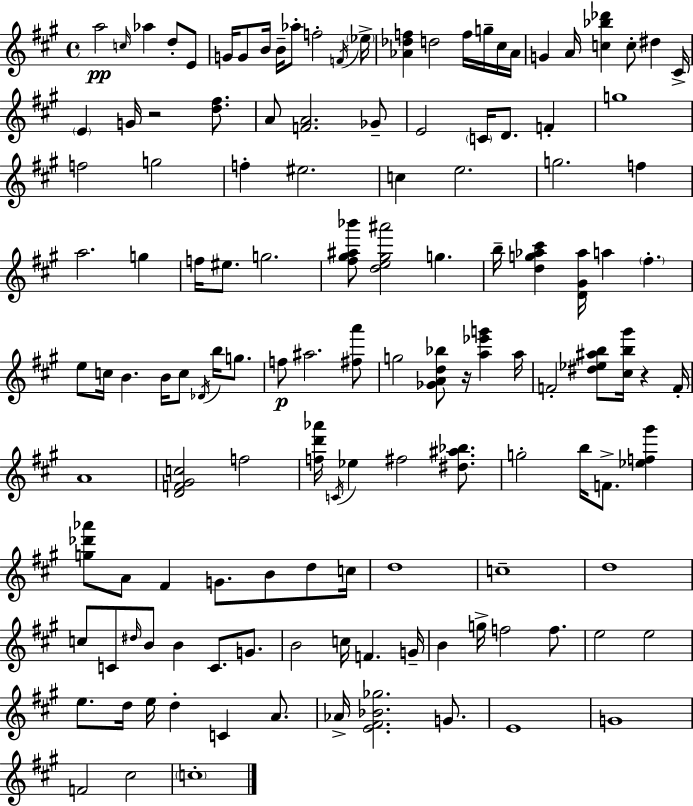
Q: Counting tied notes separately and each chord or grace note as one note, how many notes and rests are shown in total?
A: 132